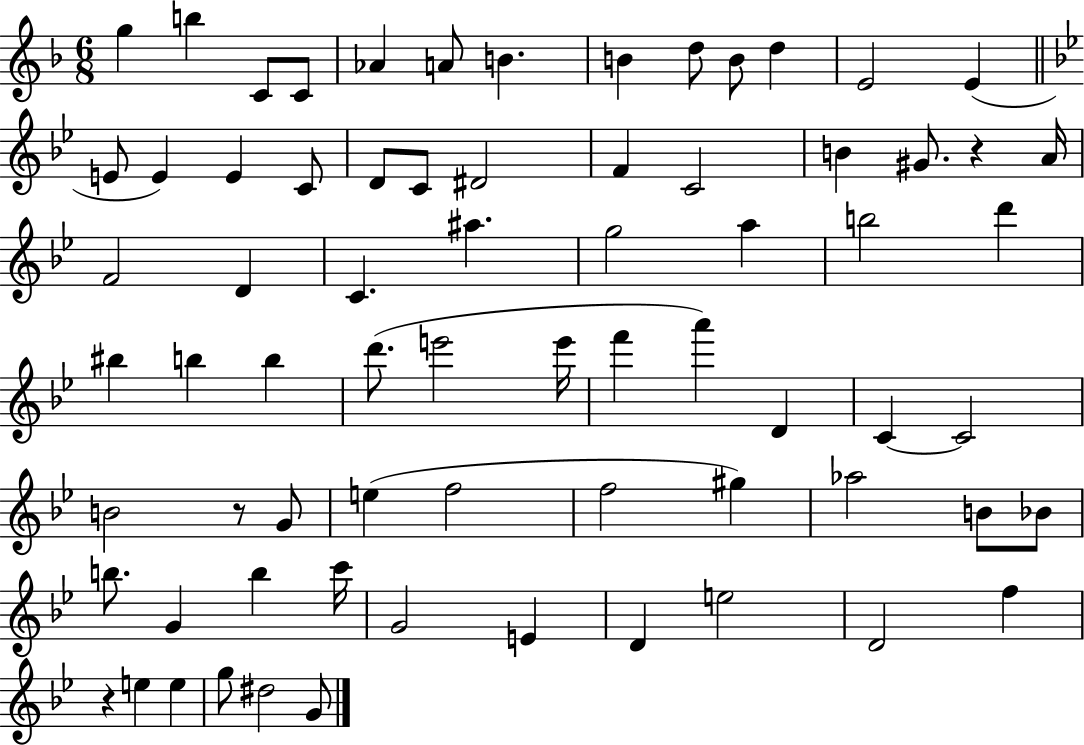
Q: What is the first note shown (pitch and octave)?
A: G5